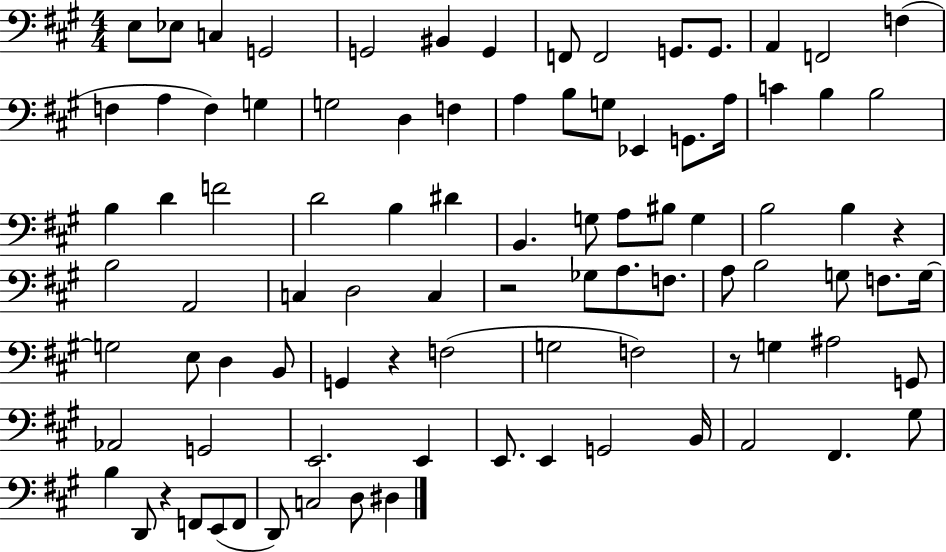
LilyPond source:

{
  \clef bass
  \numericTimeSignature
  \time 4/4
  \key a \major
  e8 ees8 c4 g,2 | g,2 bis,4 g,4 | f,8 f,2 g,8. g,8. | a,4 f,2 f4( | \break f4 a4 f4) g4 | g2 d4 f4 | a4 b8 g8 ees,4 g,8. a16 | c'4 b4 b2 | \break b4 d'4 f'2 | d'2 b4 dis'4 | b,4. g8 a8 bis8 g4 | b2 b4 r4 | \break b2 a,2 | c4 d2 c4 | r2 ges8 a8. f8. | a8 b2 g8 f8. g16~ | \break g2 e8 d4 b,8 | g,4 r4 f2( | g2 f2) | r8 g4 ais2 g,8 | \break aes,2 g,2 | e,2. e,4 | e,8. e,4 g,2 b,16 | a,2 fis,4. gis8 | \break b4 d,8 r4 f,8 e,8( f,8 | d,8) c2 d8 dis4 | \bar "|."
}